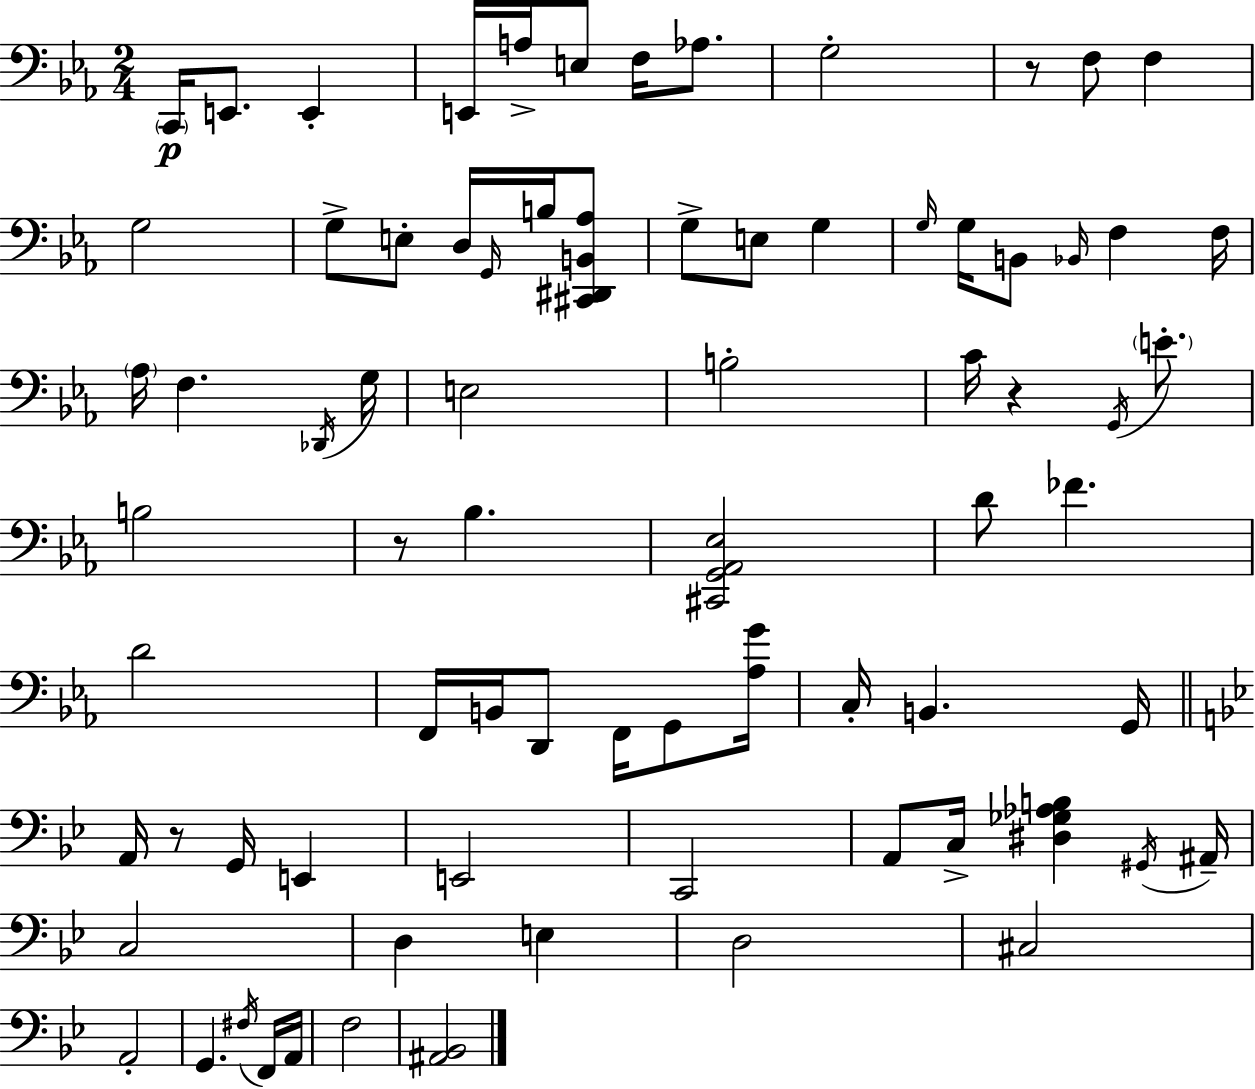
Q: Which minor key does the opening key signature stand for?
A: C minor